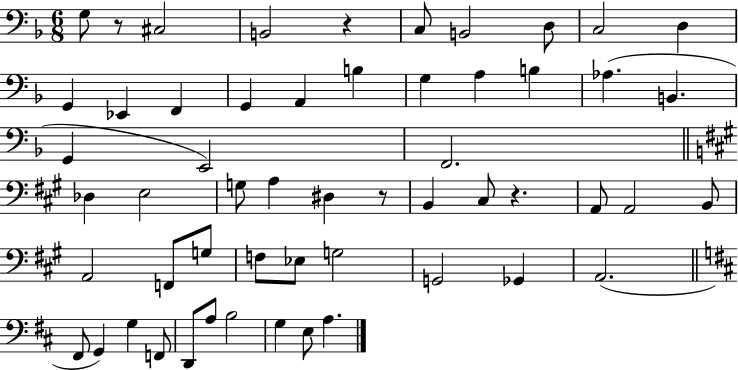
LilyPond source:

{
  \clef bass
  \numericTimeSignature
  \time 6/8
  \key f \major
  g8 r8 cis2 | b,2 r4 | c8 b,2 d8 | c2 d4 | \break g,4 ees,4 f,4 | g,4 a,4 b4 | g4 a4 b4 | aes4.( b,4. | \break g,4 e,2) | f,2. | \bar "||" \break \key a \major des4 e2 | g8 a4 dis4 r8 | b,4 cis8 r4. | a,8 a,2 b,8 | \break a,2 f,8 g8 | f8 ees8 g2 | g,2 ges,4 | a,2.( | \break \bar "||" \break \key d \major fis,8 g,4) g4 f,8 | d,8 a8 b2 | g4 e8 a4. | \bar "|."
}